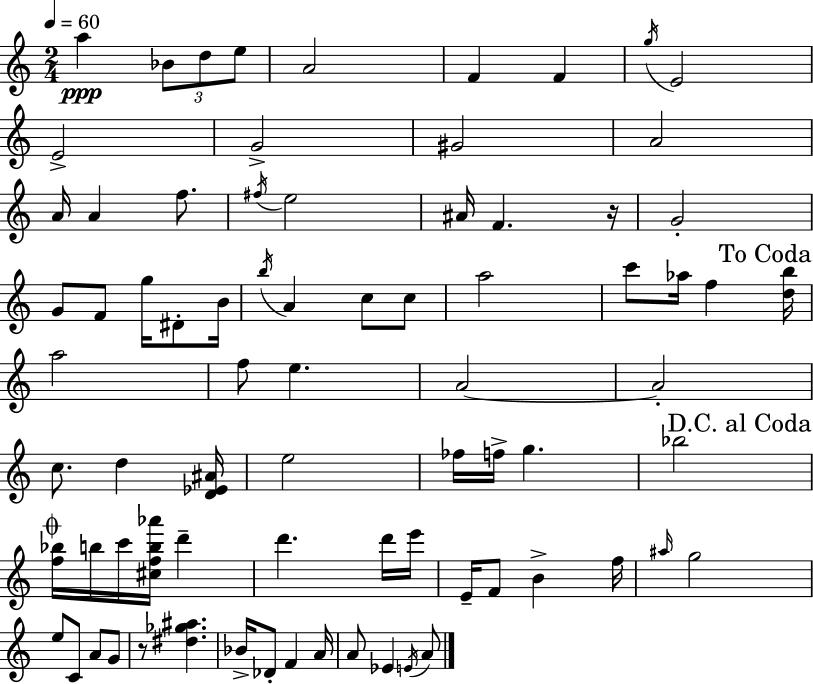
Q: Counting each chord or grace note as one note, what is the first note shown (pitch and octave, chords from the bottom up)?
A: A5